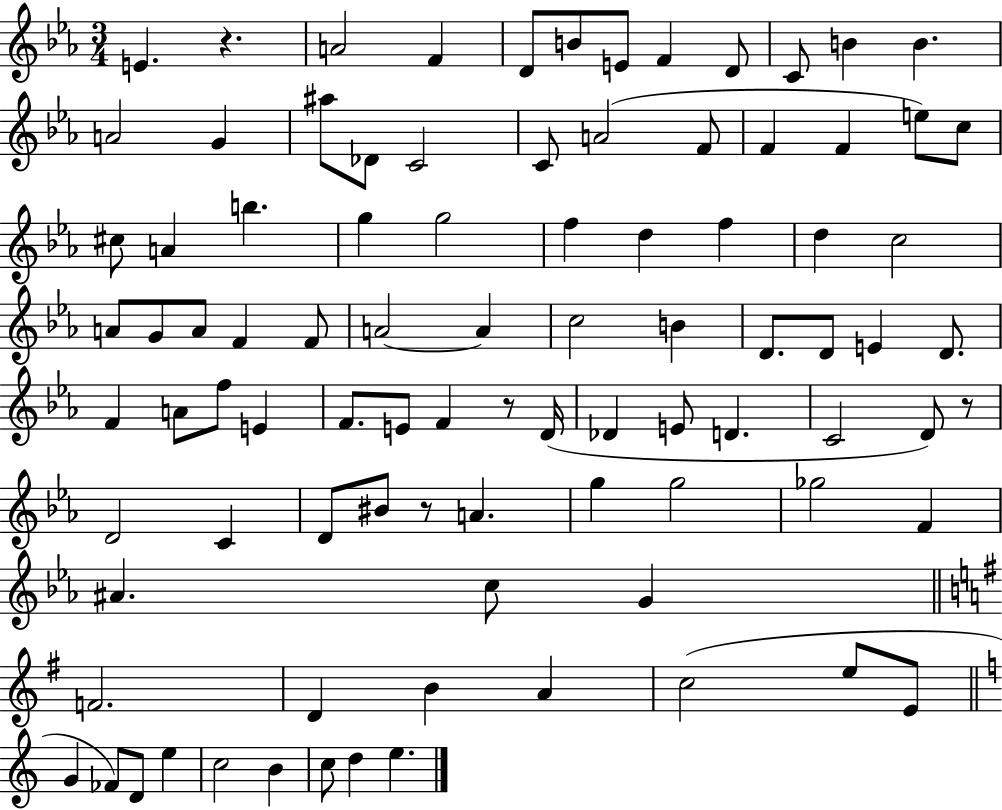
{
  \clef treble
  \numericTimeSignature
  \time 3/4
  \key ees \major
  e'4. r4. | a'2 f'4 | d'8 b'8 e'8 f'4 d'8 | c'8 b'4 b'4. | \break a'2 g'4 | ais''8 des'8 c'2 | c'8 a'2( f'8 | f'4 f'4 e''8) c''8 | \break cis''8 a'4 b''4. | g''4 g''2 | f''4 d''4 f''4 | d''4 c''2 | \break a'8 g'8 a'8 f'4 f'8 | a'2~ a'4 | c''2 b'4 | d'8. d'8 e'4 d'8. | \break f'4 a'8 f''8 e'4 | f'8. e'8 f'4 r8 d'16( | des'4 e'8 d'4. | c'2 d'8) r8 | \break d'2 c'4 | d'8 bis'8 r8 a'4. | g''4 g''2 | ges''2 f'4 | \break ais'4. c''8 g'4 | \bar "||" \break \key g \major f'2. | d'4 b'4 a'4 | c''2( e''8 e'8 | \bar "||" \break \key a \minor g'4 fes'8) d'8 e''4 | c''2 b'4 | c''8 d''4 e''4. | \bar "|."
}